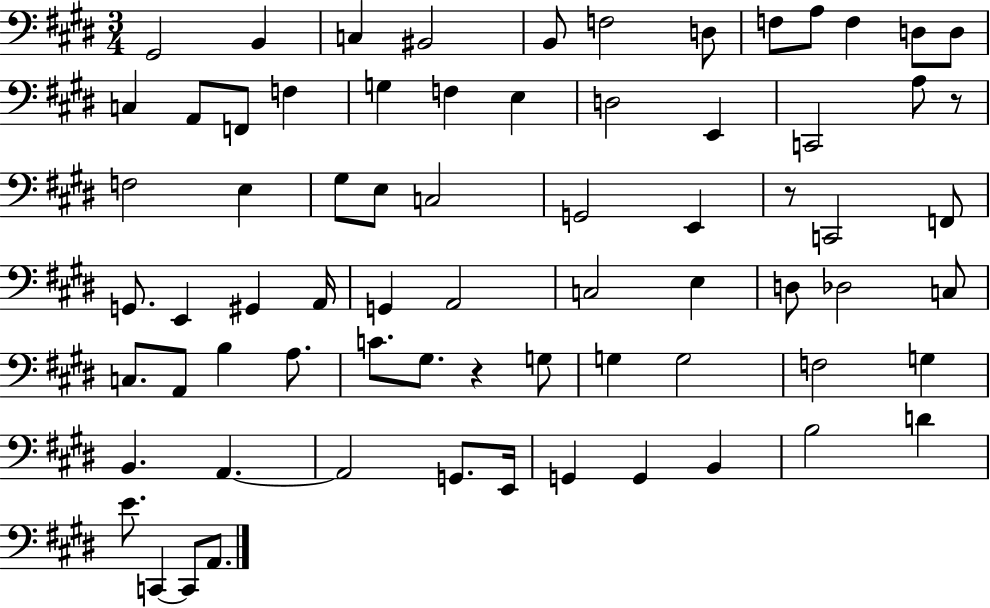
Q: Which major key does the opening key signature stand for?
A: E major